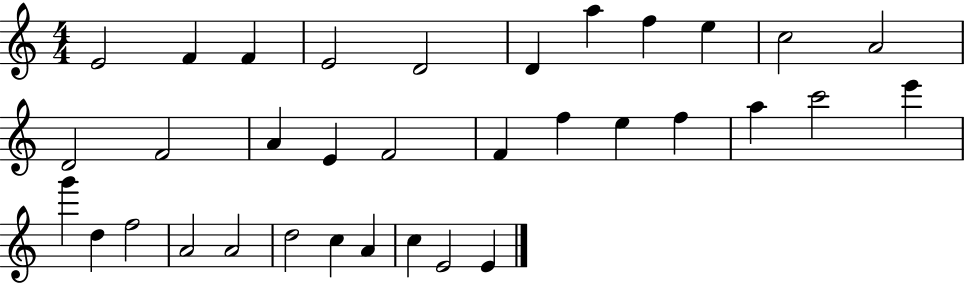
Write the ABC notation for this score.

X:1
T:
M:4/4
L:1/8
K:C
E4 F2 F2 | E4 D4 | D2 a2 f2 e2 | c4 A4 |
D4 F4 | A2 E2 F4 | F2 f2 e2 f2 | a2 c'4 e'2 |
g'2 d2 f4 | A4 A4 | d4 c2 A2 | c2 E4 E2 |]